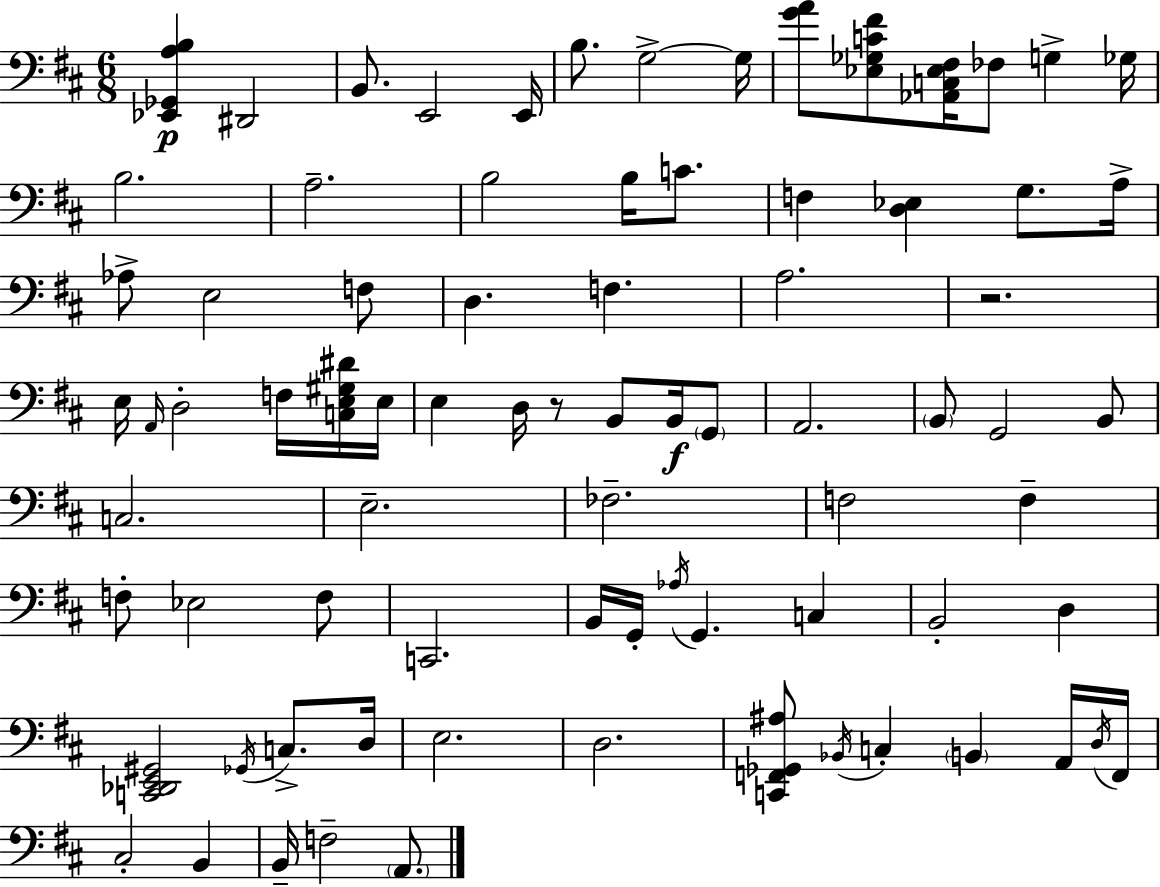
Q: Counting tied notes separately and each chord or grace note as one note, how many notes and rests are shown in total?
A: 80